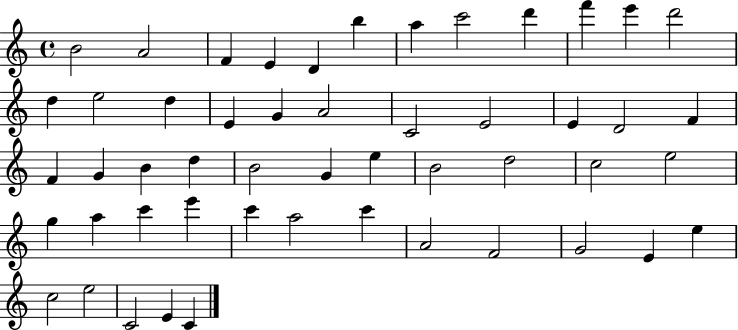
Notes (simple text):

B4/h A4/h F4/q E4/q D4/q B5/q A5/q C6/h D6/q F6/q E6/q D6/h D5/q E5/h D5/q E4/q G4/q A4/h C4/h E4/h E4/q D4/h F4/q F4/q G4/q B4/q D5/q B4/h G4/q E5/q B4/h D5/h C5/h E5/h G5/q A5/q C6/q E6/q C6/q A5/h C6/q A4/h F4/h G4/h E4/q E5/q C5/h E5/h C4/h E4/q C4/q